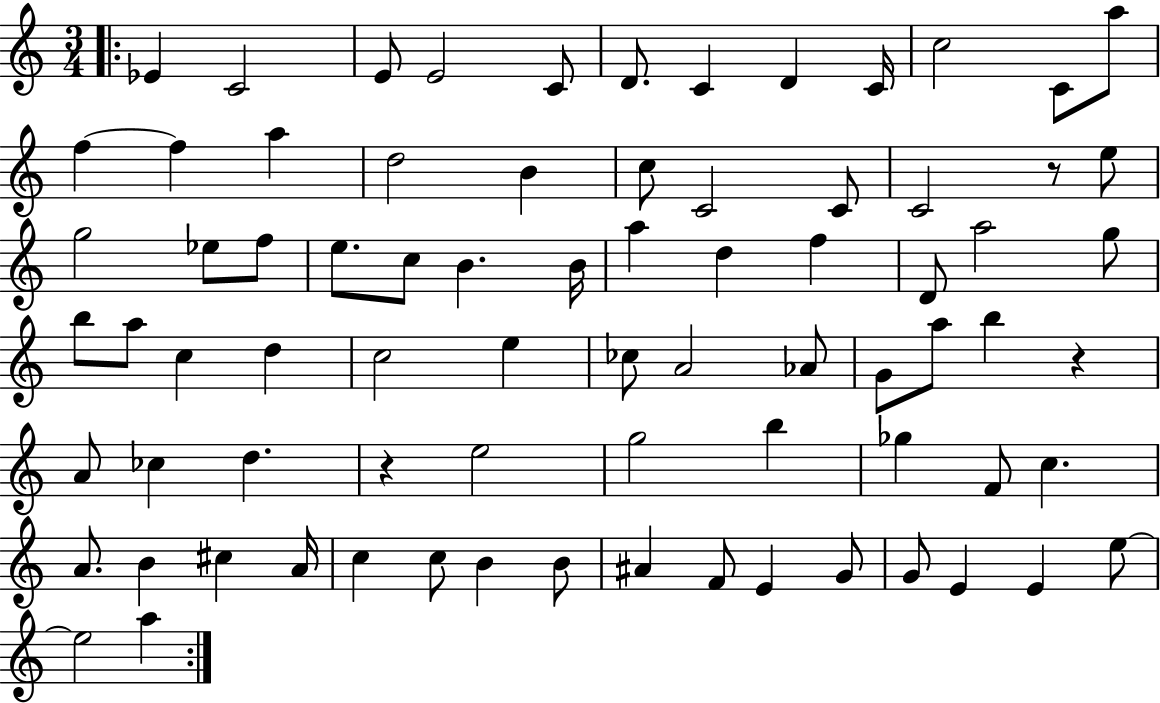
Eb4/q C4/h E4/e E4/h C4/e D4/e. C4/q D4/q C4/s C5/h C4/e A5/e F5/q F5/q A5/q D5/h B4/q C5/e C4/h C4/e C4/h R/e E5/e G5/h Eb5/e F5/e E5/e. C5/e B4/q. B4/s A5/q D5/q F5/q D4/e A5/h G5/e B5/e A5/e C5/q D5/q C5/h E5/q Cb5/e A4/h Ab4/e G4/e A5/e B5/q R/q A4/e Cb5/q D5/q. R/q E5/h G5/h B5/q Gb5/q F4/e C5/q. A4/e. B4/q C#5/q A4/s C5/q C5/e B4/q B4/e A#4/q F4/e E4/q G4/e G4/e E4/q E4/q E5/e E5/h A5/q